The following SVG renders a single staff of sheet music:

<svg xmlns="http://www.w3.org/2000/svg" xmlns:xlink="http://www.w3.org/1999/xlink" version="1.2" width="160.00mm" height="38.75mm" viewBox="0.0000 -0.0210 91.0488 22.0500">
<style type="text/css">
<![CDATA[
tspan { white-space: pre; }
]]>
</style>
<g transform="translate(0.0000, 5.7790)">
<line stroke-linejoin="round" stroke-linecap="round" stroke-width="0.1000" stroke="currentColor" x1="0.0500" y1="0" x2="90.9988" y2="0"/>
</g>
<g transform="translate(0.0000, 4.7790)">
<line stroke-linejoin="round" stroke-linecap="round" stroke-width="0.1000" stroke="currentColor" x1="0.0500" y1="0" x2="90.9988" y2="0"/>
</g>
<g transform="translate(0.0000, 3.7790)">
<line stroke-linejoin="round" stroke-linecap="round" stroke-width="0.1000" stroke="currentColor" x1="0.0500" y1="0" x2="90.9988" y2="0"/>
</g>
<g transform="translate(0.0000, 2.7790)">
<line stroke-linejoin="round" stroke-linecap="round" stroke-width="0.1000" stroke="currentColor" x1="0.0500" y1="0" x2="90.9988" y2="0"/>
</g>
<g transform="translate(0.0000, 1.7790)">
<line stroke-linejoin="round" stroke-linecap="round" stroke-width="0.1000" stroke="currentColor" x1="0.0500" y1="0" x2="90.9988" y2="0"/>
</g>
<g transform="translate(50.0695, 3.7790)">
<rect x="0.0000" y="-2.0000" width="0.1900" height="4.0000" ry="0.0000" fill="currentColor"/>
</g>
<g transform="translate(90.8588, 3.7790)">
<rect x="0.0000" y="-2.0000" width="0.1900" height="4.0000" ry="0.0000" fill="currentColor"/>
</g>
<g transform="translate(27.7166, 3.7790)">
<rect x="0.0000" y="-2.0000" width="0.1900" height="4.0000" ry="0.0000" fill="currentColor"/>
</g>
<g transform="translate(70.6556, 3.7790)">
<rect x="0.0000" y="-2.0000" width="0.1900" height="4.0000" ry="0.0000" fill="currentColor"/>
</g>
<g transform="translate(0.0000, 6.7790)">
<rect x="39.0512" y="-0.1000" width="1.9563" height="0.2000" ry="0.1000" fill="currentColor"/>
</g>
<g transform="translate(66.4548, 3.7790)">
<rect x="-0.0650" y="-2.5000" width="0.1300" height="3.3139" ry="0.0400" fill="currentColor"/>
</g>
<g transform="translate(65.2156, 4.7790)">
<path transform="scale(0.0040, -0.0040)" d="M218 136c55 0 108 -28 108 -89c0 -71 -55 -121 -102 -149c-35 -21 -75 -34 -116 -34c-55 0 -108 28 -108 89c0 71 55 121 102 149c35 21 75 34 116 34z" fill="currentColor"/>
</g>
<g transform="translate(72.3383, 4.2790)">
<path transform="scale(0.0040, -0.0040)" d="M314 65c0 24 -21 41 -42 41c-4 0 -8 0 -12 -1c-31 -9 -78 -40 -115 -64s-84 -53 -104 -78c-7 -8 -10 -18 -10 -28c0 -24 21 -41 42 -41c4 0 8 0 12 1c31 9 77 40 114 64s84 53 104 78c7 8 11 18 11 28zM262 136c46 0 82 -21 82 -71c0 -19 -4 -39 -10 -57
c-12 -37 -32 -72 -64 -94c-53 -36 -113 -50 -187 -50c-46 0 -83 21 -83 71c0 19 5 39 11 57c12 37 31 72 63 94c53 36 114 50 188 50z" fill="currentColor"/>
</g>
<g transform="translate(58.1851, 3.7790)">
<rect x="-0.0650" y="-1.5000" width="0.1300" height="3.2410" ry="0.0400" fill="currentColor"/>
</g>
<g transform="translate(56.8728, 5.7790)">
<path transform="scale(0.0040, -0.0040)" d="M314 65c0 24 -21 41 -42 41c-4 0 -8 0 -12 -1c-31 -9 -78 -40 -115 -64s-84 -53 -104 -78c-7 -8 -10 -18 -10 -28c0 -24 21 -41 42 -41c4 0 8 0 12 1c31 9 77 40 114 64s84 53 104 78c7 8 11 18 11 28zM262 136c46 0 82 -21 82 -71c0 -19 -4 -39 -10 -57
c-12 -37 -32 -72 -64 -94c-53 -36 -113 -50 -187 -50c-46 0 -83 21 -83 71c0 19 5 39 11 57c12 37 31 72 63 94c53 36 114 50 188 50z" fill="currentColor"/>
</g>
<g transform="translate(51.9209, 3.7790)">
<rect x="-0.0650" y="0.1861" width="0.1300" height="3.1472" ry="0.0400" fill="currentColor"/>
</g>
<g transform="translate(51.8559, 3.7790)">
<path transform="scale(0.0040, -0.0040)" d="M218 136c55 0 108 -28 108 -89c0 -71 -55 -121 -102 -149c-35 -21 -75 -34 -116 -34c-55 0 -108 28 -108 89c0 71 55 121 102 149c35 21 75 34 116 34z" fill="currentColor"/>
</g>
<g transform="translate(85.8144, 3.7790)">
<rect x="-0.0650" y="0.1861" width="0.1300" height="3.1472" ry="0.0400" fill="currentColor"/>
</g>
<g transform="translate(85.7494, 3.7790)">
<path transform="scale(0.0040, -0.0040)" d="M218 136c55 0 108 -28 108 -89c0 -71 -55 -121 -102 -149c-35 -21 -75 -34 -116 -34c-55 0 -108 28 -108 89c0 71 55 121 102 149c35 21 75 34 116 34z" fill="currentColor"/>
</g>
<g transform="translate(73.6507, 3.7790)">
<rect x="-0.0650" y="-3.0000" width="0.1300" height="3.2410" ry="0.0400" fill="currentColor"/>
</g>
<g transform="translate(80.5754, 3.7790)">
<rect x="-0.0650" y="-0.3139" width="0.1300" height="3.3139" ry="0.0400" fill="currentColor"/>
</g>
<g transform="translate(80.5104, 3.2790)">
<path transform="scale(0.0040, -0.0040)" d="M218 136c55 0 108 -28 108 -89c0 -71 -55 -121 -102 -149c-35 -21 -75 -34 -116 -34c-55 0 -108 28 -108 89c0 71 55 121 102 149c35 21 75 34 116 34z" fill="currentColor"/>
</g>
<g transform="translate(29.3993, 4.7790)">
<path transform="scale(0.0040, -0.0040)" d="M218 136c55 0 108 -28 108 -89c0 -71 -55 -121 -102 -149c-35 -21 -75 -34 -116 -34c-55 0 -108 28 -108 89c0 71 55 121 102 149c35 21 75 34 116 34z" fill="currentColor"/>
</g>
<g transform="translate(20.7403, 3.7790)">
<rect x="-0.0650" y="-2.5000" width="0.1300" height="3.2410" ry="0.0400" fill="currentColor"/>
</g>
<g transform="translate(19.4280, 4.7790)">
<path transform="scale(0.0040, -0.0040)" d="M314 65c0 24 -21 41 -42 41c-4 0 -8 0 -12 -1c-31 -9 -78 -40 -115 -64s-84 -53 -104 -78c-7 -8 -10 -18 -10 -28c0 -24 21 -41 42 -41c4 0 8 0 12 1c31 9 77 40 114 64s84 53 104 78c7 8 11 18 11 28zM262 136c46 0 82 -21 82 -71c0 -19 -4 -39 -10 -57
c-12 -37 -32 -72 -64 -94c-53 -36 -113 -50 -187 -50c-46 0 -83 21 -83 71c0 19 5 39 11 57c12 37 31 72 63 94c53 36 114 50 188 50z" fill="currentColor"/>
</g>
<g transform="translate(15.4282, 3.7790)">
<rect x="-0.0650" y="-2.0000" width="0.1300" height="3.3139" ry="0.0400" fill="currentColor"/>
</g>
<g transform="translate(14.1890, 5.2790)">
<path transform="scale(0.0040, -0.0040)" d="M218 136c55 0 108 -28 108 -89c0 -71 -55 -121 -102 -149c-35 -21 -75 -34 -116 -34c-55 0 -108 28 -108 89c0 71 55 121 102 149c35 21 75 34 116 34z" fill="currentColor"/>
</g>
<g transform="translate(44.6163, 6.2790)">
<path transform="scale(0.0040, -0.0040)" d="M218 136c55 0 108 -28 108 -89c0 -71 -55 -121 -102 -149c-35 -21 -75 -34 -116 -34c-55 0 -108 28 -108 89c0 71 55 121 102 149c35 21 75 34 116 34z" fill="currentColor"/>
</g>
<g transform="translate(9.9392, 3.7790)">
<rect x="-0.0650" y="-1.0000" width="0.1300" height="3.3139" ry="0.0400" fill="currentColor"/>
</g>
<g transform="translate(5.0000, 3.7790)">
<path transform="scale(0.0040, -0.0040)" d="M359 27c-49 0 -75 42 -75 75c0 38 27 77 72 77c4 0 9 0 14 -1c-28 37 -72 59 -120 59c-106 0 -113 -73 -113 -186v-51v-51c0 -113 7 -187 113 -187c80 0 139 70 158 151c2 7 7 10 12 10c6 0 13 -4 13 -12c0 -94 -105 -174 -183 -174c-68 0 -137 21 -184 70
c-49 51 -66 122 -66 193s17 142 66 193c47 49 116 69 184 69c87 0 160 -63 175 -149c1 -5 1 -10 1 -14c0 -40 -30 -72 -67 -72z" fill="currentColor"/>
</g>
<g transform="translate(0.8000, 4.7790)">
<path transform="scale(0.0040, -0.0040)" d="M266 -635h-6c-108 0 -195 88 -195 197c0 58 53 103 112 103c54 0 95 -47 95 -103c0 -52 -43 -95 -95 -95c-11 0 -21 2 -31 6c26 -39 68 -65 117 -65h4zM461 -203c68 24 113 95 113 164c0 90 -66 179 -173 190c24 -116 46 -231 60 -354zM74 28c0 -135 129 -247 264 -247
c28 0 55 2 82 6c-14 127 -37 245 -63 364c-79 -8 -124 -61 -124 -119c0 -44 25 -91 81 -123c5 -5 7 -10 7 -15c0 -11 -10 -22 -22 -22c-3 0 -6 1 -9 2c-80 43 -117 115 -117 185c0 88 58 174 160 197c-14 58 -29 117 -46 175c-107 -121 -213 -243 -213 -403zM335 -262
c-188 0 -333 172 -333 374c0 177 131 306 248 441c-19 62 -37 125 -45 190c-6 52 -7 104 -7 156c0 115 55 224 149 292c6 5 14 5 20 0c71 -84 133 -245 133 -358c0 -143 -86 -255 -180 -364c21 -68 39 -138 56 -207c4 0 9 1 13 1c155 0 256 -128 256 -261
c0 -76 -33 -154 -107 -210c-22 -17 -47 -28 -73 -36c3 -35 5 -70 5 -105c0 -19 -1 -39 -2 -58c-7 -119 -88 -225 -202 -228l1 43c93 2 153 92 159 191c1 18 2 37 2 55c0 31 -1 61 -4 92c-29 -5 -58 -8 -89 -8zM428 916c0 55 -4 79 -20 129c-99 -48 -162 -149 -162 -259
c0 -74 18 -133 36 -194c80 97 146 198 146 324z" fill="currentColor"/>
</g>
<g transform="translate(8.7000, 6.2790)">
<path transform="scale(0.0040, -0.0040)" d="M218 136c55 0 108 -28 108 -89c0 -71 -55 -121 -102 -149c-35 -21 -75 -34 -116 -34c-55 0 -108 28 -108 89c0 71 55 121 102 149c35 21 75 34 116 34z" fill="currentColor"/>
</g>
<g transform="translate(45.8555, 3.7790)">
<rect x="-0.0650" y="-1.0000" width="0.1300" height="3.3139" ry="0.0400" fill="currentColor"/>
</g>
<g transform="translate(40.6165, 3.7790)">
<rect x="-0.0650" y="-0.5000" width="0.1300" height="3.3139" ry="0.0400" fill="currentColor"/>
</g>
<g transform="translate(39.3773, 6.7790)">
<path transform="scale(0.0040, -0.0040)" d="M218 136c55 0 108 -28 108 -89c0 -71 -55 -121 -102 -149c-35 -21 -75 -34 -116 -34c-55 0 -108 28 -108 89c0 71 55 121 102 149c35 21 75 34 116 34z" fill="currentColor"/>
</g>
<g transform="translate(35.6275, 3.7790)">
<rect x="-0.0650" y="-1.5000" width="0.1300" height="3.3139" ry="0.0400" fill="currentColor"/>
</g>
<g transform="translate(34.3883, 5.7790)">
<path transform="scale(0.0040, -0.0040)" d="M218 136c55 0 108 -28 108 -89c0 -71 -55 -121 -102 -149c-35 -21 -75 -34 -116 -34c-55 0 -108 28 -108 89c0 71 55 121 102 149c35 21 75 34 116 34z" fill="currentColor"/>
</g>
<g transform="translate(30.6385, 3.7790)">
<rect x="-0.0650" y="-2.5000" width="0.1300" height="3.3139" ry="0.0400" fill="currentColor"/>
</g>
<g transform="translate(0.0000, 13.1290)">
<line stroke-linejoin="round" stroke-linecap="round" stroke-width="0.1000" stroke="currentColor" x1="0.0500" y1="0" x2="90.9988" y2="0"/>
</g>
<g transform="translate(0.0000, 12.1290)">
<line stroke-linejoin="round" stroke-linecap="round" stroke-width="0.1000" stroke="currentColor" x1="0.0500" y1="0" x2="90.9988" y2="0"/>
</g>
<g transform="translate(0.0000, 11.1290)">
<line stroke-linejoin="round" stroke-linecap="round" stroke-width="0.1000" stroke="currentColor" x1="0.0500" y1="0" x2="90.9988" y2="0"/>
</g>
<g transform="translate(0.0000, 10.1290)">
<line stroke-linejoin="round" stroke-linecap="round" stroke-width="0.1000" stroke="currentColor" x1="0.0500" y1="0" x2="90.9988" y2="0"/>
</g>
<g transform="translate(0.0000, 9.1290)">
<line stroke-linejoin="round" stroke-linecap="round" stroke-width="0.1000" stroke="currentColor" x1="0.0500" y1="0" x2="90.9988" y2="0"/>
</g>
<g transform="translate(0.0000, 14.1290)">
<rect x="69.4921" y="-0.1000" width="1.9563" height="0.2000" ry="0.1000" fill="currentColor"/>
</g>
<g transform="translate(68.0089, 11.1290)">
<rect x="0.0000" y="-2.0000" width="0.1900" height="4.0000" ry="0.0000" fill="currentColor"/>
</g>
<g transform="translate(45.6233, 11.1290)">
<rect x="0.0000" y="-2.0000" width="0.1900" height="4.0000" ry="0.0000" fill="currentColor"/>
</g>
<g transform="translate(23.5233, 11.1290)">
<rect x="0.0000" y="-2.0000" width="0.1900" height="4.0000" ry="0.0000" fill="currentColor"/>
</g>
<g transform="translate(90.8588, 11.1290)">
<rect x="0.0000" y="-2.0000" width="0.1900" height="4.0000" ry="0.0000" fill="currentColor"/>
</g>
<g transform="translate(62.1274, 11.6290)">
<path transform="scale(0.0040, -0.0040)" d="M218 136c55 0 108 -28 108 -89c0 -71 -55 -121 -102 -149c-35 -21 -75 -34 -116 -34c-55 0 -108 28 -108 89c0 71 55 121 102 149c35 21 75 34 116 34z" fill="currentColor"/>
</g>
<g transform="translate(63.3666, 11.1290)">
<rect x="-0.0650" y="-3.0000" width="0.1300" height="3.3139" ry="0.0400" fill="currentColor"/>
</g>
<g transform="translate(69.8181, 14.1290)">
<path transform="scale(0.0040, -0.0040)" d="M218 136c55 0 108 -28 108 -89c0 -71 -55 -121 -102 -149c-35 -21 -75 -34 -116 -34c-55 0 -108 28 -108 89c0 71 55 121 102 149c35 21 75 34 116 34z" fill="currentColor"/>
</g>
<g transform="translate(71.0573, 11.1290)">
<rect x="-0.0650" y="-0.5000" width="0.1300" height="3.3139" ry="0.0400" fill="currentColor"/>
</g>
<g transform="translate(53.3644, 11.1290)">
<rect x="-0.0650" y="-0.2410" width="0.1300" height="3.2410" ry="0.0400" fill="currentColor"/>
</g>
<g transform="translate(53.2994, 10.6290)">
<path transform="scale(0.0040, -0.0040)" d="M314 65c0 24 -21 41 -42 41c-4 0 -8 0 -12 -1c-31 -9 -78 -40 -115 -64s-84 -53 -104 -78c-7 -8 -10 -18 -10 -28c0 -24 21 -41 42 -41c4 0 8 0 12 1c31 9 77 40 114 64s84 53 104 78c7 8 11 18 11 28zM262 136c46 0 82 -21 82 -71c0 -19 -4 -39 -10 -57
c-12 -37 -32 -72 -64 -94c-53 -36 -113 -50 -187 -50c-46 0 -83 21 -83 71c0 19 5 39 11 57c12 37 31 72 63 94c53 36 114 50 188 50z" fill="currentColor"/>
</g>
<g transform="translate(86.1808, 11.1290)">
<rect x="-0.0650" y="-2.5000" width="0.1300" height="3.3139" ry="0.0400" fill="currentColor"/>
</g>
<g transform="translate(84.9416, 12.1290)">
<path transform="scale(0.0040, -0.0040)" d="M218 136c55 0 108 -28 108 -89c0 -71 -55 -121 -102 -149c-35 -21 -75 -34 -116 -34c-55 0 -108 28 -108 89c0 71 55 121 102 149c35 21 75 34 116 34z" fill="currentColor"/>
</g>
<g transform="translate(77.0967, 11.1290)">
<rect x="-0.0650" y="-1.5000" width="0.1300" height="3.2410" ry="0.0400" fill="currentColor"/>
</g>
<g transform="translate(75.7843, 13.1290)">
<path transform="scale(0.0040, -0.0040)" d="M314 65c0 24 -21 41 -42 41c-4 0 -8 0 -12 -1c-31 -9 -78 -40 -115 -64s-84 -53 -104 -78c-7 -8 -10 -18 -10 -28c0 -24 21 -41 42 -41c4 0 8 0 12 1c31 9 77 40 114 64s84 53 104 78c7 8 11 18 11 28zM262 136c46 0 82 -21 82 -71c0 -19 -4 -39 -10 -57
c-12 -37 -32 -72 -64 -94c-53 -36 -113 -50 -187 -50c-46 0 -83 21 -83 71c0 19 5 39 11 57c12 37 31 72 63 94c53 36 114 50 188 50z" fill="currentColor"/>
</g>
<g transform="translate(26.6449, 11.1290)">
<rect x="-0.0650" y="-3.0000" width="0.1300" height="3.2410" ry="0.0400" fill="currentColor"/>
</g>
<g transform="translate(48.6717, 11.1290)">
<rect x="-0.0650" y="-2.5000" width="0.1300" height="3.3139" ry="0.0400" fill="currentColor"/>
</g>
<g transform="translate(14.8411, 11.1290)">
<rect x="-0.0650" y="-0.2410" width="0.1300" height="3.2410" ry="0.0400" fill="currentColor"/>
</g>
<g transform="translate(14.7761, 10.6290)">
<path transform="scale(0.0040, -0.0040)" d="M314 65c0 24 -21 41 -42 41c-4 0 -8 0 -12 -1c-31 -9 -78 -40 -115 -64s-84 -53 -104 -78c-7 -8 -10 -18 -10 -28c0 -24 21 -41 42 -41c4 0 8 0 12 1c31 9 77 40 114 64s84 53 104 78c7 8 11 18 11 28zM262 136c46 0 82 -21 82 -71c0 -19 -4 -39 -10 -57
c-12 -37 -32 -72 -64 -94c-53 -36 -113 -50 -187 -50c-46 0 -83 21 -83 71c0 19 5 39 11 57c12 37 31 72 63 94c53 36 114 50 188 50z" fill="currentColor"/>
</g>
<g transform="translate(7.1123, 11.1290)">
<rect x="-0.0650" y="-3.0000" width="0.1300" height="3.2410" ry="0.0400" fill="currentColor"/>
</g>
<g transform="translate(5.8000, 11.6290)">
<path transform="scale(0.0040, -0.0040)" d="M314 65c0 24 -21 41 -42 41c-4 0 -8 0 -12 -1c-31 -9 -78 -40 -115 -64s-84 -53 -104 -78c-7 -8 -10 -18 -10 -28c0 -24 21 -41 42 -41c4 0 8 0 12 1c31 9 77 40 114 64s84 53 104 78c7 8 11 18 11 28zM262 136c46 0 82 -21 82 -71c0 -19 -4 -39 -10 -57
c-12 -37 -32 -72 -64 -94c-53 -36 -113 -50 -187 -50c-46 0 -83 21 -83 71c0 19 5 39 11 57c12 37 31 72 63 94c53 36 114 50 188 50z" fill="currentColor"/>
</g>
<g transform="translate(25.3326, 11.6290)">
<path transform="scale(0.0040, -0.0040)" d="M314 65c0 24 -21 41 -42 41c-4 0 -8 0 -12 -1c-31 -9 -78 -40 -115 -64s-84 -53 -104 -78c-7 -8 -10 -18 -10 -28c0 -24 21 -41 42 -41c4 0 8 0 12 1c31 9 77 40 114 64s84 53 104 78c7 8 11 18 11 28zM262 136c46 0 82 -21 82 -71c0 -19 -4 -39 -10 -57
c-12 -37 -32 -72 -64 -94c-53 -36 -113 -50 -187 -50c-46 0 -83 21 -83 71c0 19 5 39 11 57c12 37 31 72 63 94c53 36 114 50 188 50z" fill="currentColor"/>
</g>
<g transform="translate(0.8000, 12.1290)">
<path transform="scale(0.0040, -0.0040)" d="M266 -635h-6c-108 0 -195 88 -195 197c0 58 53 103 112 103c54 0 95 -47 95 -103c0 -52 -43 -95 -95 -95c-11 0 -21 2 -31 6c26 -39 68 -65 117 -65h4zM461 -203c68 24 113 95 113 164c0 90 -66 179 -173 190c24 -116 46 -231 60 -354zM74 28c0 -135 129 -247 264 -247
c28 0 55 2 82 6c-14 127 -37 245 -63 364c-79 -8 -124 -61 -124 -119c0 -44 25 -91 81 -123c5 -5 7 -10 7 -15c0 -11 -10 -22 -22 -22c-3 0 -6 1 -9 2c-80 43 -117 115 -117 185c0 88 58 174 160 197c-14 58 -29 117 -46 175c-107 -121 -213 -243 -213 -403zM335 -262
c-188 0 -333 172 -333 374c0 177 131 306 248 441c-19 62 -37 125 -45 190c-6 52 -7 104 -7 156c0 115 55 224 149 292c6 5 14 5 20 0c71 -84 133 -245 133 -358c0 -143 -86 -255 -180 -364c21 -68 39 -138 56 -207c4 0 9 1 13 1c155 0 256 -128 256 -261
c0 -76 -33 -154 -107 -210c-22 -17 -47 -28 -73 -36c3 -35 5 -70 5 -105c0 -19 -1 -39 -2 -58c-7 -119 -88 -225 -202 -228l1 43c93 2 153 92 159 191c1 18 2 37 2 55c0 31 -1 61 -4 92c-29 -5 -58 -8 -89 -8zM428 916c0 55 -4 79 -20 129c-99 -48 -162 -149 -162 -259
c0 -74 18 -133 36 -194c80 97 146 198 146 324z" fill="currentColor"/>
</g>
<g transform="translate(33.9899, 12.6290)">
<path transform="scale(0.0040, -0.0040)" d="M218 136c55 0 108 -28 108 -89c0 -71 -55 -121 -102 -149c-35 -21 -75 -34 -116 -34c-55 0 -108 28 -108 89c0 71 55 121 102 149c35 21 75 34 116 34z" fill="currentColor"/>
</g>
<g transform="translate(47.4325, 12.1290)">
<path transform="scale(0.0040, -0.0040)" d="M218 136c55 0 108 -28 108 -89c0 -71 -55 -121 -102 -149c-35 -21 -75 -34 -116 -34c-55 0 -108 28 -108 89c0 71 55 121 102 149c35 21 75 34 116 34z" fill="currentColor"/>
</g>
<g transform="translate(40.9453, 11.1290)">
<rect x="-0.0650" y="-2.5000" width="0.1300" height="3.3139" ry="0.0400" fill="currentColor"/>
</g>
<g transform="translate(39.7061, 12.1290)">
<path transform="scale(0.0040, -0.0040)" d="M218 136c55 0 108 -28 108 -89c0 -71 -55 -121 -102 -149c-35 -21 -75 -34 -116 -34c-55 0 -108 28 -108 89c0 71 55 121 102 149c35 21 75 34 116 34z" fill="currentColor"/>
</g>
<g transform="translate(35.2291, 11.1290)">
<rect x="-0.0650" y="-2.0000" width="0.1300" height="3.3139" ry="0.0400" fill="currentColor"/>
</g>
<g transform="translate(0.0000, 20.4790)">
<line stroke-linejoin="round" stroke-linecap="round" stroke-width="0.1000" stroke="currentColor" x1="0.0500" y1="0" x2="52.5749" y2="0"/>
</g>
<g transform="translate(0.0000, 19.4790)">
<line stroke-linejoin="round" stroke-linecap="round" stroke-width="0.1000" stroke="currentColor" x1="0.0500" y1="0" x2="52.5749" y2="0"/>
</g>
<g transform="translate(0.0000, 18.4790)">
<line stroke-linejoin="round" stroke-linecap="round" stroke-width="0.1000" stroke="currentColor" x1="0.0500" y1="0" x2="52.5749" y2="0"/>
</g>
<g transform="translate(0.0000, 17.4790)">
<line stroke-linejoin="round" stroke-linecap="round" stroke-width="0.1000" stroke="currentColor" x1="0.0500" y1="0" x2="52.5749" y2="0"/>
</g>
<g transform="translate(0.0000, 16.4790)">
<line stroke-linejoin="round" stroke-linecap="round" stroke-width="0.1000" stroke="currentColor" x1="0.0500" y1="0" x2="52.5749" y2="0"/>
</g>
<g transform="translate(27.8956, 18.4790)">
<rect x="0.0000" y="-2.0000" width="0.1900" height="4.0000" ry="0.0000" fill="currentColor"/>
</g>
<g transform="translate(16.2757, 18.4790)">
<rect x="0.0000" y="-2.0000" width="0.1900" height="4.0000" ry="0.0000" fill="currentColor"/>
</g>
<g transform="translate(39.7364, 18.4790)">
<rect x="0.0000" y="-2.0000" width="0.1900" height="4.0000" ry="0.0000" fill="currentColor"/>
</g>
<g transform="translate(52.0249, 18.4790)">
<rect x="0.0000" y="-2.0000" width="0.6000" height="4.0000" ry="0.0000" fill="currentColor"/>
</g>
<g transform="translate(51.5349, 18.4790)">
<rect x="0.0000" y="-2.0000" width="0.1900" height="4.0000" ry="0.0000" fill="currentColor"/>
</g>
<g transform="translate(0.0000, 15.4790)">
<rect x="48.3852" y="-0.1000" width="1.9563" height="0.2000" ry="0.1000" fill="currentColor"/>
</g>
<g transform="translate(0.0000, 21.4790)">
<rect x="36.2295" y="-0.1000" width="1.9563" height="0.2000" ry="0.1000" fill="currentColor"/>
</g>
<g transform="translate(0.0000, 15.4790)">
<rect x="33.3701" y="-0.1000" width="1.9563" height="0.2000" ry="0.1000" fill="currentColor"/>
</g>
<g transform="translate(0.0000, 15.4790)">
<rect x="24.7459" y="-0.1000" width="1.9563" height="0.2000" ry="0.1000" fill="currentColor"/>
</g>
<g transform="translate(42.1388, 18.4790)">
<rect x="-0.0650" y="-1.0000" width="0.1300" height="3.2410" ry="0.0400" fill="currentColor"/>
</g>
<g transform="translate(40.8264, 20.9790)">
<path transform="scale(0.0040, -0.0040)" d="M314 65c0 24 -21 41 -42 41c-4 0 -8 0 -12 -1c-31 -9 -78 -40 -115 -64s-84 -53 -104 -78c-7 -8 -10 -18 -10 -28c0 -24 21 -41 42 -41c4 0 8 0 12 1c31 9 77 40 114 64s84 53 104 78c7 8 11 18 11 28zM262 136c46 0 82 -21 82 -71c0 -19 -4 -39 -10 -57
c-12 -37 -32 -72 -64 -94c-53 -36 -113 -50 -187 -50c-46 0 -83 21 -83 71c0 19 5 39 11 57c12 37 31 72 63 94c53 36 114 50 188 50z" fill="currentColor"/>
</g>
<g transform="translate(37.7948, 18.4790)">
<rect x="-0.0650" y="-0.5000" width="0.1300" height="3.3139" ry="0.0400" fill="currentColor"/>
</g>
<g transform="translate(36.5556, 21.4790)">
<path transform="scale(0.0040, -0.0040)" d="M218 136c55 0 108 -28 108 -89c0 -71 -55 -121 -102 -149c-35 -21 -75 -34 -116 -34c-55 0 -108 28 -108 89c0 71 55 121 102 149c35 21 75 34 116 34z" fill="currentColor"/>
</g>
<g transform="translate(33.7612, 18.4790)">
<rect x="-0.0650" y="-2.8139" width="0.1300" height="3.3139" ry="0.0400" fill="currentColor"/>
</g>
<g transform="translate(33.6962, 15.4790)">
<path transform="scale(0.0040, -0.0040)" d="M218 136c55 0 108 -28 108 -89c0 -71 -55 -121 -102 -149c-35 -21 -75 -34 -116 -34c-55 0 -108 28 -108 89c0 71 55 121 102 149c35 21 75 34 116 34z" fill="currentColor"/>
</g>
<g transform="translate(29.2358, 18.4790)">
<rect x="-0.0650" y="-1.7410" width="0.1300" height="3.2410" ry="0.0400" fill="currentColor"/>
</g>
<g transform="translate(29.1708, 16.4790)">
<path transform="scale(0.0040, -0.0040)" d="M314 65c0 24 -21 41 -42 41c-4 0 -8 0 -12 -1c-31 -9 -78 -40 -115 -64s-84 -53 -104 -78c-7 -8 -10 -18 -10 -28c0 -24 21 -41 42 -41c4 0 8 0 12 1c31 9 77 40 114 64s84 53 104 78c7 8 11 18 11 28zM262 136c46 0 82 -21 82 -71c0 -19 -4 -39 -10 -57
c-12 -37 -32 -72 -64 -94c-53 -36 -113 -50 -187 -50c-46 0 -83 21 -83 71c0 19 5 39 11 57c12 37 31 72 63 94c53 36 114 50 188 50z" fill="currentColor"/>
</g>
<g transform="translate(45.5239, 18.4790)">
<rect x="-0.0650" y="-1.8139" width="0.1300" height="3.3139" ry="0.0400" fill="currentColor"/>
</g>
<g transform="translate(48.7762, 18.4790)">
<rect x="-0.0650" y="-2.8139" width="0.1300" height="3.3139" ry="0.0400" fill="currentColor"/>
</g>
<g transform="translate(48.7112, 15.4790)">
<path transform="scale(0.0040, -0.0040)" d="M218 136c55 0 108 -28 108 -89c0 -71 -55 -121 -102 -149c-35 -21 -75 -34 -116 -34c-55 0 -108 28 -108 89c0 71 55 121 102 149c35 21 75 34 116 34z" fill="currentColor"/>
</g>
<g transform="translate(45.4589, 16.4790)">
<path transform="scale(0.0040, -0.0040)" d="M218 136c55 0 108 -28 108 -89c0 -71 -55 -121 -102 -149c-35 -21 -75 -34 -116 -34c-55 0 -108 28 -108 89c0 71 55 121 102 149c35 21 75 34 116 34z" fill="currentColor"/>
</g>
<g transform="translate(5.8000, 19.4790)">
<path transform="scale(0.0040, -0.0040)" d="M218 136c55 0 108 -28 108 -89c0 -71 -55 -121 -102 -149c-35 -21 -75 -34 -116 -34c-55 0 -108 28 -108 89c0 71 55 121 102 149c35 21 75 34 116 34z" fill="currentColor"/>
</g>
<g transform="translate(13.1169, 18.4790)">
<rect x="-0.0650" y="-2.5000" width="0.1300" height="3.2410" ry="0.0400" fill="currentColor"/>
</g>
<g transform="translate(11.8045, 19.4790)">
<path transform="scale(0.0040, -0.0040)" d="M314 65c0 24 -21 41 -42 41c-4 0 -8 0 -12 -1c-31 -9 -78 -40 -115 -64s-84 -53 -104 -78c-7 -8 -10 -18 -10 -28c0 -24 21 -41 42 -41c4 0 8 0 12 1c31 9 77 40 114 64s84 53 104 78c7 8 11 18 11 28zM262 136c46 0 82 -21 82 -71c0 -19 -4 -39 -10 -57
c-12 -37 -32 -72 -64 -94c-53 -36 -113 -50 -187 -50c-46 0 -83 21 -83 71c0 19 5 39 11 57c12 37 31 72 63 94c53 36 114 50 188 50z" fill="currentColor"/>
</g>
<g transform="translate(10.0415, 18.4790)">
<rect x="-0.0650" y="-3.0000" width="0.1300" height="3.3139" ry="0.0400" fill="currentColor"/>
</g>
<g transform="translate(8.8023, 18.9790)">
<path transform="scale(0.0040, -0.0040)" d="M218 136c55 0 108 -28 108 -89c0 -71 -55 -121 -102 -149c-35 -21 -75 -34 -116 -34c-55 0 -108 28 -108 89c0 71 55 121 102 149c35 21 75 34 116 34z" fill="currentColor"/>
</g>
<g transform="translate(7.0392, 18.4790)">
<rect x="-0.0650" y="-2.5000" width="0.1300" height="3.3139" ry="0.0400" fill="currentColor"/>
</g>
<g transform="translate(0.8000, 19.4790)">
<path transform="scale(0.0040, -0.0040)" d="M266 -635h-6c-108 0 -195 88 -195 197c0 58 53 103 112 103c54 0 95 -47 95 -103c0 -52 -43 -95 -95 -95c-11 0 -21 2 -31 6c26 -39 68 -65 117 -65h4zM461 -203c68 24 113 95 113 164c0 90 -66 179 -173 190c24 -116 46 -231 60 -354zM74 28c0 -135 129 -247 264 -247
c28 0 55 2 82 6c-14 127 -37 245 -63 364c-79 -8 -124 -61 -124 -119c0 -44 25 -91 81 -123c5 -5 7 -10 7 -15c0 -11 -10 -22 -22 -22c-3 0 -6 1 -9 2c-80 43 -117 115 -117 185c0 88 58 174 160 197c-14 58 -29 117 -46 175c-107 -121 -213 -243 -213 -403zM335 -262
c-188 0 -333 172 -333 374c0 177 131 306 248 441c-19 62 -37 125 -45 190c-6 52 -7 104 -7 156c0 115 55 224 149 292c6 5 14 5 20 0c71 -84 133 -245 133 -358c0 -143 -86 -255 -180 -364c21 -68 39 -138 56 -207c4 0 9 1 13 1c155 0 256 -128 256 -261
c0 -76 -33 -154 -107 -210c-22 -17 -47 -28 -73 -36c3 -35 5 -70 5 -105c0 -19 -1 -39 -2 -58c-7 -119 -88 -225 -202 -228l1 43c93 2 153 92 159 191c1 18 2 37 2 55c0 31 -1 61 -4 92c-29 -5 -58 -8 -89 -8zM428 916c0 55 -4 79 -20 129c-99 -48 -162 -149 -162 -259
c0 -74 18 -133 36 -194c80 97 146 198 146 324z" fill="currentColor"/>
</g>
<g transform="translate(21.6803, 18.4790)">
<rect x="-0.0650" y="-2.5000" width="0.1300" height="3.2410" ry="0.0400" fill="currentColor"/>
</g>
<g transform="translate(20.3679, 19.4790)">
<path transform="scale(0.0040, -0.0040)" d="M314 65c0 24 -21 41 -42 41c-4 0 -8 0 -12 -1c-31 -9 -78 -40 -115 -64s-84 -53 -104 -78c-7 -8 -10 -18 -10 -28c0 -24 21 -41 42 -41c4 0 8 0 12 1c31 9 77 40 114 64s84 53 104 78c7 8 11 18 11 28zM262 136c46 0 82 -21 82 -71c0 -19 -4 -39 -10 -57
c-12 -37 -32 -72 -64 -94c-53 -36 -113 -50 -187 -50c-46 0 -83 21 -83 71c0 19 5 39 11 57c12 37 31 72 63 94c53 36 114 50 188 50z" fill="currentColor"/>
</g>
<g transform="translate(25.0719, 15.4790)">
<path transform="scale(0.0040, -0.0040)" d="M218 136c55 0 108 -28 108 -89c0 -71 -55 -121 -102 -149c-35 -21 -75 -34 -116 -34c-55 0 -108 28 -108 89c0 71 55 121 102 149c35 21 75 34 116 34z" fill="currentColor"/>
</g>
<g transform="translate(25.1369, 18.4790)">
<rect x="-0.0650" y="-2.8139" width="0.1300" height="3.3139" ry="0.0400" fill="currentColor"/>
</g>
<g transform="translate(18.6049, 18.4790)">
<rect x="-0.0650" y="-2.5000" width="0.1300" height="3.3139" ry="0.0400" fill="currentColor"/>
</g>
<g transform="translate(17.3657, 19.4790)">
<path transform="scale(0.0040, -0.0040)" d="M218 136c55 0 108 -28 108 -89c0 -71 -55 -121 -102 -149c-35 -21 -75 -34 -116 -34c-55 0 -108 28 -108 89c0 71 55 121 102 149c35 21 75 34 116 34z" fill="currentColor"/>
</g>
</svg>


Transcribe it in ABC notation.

X:1
T:
M:C
L:1/8
K:C
D2 F2 G4 | G2 E2 C2 D2 | B2 E4 G2 | A4 c2 B2 |
A4 c4 | A4 F2 G2 | G2 c4 A2 | C2 E4 G2 |
G2 A2 G4 | G2 G4 a2 | f4 a2 C2 | D4 f2 a2 |]